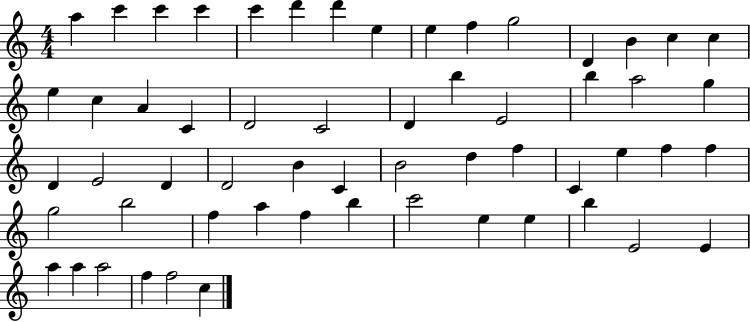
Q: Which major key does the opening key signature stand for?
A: C major